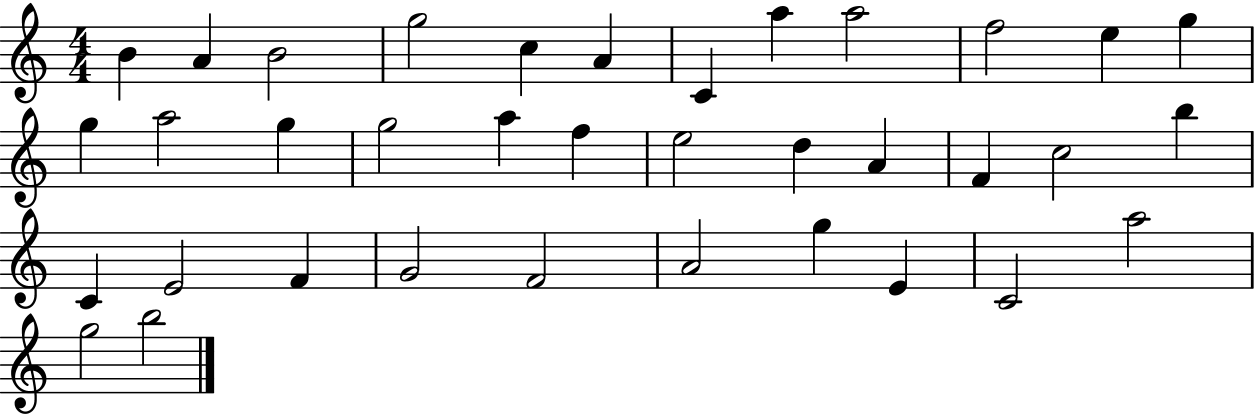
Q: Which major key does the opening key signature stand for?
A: C major